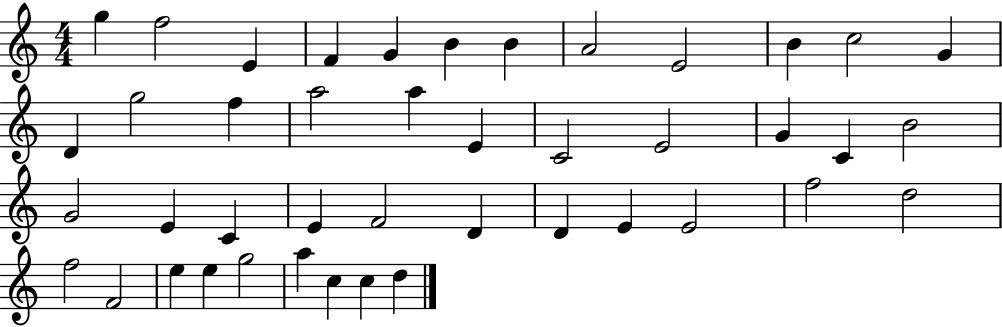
X:1
T:
M:4/4
L:1/8
K:C
g2 f4 E2 | F2 G2 B2 B2 | A4 E4 | B2 c4 G2 |
D2 g4 f2 | a4 a2 E2 | C4 E4 | G2 C2 B4 |
G4 E2 C2 | E2 F4 D2 | D2 E2 E4 | f4 d4 |
f4 F4 | e2 e2 g4 | a2 c2 c2 d2 |]